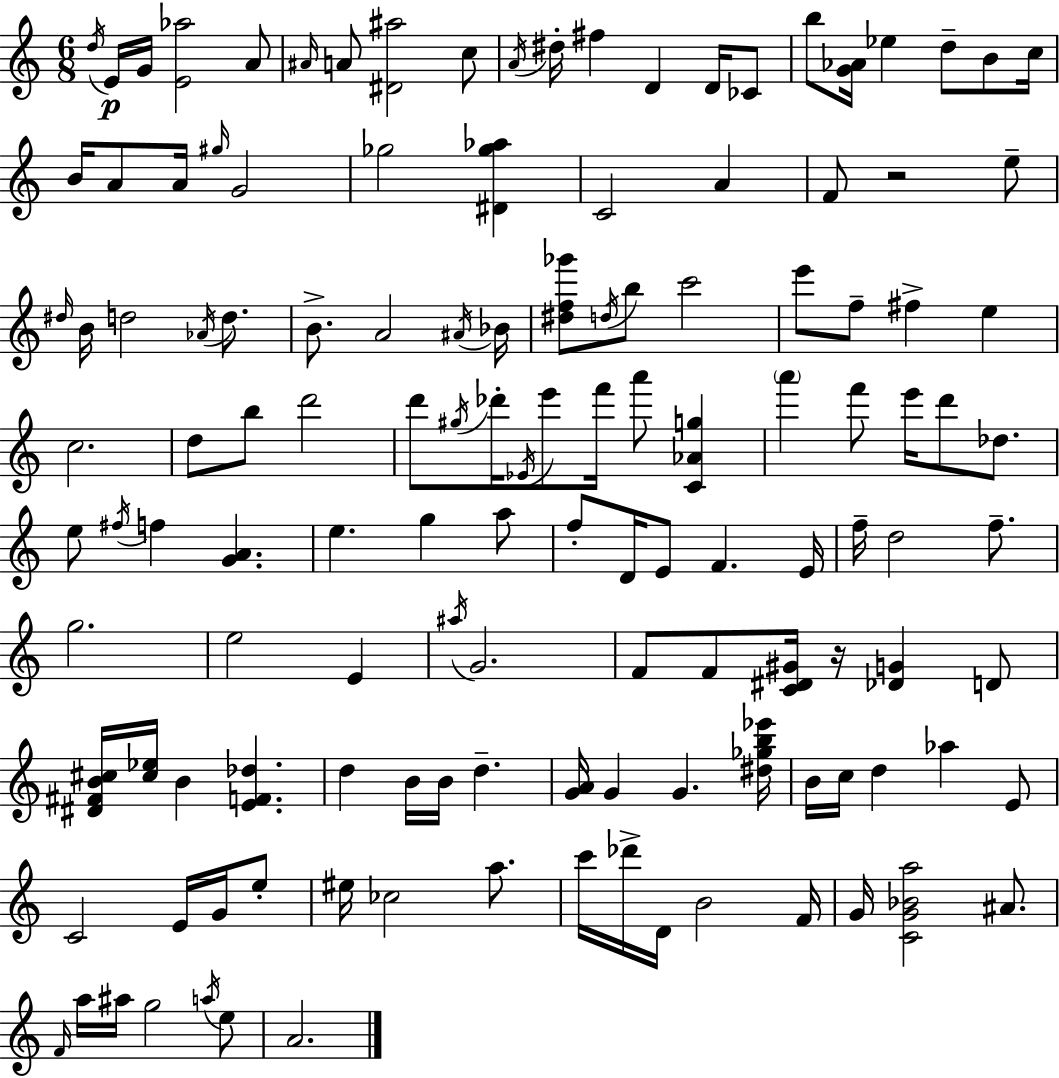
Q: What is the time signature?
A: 6/8